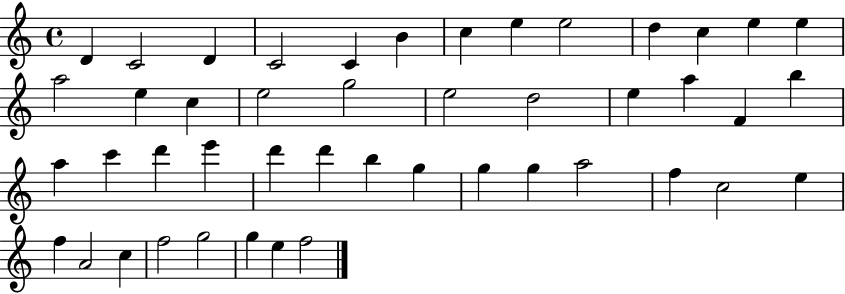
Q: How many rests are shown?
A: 0